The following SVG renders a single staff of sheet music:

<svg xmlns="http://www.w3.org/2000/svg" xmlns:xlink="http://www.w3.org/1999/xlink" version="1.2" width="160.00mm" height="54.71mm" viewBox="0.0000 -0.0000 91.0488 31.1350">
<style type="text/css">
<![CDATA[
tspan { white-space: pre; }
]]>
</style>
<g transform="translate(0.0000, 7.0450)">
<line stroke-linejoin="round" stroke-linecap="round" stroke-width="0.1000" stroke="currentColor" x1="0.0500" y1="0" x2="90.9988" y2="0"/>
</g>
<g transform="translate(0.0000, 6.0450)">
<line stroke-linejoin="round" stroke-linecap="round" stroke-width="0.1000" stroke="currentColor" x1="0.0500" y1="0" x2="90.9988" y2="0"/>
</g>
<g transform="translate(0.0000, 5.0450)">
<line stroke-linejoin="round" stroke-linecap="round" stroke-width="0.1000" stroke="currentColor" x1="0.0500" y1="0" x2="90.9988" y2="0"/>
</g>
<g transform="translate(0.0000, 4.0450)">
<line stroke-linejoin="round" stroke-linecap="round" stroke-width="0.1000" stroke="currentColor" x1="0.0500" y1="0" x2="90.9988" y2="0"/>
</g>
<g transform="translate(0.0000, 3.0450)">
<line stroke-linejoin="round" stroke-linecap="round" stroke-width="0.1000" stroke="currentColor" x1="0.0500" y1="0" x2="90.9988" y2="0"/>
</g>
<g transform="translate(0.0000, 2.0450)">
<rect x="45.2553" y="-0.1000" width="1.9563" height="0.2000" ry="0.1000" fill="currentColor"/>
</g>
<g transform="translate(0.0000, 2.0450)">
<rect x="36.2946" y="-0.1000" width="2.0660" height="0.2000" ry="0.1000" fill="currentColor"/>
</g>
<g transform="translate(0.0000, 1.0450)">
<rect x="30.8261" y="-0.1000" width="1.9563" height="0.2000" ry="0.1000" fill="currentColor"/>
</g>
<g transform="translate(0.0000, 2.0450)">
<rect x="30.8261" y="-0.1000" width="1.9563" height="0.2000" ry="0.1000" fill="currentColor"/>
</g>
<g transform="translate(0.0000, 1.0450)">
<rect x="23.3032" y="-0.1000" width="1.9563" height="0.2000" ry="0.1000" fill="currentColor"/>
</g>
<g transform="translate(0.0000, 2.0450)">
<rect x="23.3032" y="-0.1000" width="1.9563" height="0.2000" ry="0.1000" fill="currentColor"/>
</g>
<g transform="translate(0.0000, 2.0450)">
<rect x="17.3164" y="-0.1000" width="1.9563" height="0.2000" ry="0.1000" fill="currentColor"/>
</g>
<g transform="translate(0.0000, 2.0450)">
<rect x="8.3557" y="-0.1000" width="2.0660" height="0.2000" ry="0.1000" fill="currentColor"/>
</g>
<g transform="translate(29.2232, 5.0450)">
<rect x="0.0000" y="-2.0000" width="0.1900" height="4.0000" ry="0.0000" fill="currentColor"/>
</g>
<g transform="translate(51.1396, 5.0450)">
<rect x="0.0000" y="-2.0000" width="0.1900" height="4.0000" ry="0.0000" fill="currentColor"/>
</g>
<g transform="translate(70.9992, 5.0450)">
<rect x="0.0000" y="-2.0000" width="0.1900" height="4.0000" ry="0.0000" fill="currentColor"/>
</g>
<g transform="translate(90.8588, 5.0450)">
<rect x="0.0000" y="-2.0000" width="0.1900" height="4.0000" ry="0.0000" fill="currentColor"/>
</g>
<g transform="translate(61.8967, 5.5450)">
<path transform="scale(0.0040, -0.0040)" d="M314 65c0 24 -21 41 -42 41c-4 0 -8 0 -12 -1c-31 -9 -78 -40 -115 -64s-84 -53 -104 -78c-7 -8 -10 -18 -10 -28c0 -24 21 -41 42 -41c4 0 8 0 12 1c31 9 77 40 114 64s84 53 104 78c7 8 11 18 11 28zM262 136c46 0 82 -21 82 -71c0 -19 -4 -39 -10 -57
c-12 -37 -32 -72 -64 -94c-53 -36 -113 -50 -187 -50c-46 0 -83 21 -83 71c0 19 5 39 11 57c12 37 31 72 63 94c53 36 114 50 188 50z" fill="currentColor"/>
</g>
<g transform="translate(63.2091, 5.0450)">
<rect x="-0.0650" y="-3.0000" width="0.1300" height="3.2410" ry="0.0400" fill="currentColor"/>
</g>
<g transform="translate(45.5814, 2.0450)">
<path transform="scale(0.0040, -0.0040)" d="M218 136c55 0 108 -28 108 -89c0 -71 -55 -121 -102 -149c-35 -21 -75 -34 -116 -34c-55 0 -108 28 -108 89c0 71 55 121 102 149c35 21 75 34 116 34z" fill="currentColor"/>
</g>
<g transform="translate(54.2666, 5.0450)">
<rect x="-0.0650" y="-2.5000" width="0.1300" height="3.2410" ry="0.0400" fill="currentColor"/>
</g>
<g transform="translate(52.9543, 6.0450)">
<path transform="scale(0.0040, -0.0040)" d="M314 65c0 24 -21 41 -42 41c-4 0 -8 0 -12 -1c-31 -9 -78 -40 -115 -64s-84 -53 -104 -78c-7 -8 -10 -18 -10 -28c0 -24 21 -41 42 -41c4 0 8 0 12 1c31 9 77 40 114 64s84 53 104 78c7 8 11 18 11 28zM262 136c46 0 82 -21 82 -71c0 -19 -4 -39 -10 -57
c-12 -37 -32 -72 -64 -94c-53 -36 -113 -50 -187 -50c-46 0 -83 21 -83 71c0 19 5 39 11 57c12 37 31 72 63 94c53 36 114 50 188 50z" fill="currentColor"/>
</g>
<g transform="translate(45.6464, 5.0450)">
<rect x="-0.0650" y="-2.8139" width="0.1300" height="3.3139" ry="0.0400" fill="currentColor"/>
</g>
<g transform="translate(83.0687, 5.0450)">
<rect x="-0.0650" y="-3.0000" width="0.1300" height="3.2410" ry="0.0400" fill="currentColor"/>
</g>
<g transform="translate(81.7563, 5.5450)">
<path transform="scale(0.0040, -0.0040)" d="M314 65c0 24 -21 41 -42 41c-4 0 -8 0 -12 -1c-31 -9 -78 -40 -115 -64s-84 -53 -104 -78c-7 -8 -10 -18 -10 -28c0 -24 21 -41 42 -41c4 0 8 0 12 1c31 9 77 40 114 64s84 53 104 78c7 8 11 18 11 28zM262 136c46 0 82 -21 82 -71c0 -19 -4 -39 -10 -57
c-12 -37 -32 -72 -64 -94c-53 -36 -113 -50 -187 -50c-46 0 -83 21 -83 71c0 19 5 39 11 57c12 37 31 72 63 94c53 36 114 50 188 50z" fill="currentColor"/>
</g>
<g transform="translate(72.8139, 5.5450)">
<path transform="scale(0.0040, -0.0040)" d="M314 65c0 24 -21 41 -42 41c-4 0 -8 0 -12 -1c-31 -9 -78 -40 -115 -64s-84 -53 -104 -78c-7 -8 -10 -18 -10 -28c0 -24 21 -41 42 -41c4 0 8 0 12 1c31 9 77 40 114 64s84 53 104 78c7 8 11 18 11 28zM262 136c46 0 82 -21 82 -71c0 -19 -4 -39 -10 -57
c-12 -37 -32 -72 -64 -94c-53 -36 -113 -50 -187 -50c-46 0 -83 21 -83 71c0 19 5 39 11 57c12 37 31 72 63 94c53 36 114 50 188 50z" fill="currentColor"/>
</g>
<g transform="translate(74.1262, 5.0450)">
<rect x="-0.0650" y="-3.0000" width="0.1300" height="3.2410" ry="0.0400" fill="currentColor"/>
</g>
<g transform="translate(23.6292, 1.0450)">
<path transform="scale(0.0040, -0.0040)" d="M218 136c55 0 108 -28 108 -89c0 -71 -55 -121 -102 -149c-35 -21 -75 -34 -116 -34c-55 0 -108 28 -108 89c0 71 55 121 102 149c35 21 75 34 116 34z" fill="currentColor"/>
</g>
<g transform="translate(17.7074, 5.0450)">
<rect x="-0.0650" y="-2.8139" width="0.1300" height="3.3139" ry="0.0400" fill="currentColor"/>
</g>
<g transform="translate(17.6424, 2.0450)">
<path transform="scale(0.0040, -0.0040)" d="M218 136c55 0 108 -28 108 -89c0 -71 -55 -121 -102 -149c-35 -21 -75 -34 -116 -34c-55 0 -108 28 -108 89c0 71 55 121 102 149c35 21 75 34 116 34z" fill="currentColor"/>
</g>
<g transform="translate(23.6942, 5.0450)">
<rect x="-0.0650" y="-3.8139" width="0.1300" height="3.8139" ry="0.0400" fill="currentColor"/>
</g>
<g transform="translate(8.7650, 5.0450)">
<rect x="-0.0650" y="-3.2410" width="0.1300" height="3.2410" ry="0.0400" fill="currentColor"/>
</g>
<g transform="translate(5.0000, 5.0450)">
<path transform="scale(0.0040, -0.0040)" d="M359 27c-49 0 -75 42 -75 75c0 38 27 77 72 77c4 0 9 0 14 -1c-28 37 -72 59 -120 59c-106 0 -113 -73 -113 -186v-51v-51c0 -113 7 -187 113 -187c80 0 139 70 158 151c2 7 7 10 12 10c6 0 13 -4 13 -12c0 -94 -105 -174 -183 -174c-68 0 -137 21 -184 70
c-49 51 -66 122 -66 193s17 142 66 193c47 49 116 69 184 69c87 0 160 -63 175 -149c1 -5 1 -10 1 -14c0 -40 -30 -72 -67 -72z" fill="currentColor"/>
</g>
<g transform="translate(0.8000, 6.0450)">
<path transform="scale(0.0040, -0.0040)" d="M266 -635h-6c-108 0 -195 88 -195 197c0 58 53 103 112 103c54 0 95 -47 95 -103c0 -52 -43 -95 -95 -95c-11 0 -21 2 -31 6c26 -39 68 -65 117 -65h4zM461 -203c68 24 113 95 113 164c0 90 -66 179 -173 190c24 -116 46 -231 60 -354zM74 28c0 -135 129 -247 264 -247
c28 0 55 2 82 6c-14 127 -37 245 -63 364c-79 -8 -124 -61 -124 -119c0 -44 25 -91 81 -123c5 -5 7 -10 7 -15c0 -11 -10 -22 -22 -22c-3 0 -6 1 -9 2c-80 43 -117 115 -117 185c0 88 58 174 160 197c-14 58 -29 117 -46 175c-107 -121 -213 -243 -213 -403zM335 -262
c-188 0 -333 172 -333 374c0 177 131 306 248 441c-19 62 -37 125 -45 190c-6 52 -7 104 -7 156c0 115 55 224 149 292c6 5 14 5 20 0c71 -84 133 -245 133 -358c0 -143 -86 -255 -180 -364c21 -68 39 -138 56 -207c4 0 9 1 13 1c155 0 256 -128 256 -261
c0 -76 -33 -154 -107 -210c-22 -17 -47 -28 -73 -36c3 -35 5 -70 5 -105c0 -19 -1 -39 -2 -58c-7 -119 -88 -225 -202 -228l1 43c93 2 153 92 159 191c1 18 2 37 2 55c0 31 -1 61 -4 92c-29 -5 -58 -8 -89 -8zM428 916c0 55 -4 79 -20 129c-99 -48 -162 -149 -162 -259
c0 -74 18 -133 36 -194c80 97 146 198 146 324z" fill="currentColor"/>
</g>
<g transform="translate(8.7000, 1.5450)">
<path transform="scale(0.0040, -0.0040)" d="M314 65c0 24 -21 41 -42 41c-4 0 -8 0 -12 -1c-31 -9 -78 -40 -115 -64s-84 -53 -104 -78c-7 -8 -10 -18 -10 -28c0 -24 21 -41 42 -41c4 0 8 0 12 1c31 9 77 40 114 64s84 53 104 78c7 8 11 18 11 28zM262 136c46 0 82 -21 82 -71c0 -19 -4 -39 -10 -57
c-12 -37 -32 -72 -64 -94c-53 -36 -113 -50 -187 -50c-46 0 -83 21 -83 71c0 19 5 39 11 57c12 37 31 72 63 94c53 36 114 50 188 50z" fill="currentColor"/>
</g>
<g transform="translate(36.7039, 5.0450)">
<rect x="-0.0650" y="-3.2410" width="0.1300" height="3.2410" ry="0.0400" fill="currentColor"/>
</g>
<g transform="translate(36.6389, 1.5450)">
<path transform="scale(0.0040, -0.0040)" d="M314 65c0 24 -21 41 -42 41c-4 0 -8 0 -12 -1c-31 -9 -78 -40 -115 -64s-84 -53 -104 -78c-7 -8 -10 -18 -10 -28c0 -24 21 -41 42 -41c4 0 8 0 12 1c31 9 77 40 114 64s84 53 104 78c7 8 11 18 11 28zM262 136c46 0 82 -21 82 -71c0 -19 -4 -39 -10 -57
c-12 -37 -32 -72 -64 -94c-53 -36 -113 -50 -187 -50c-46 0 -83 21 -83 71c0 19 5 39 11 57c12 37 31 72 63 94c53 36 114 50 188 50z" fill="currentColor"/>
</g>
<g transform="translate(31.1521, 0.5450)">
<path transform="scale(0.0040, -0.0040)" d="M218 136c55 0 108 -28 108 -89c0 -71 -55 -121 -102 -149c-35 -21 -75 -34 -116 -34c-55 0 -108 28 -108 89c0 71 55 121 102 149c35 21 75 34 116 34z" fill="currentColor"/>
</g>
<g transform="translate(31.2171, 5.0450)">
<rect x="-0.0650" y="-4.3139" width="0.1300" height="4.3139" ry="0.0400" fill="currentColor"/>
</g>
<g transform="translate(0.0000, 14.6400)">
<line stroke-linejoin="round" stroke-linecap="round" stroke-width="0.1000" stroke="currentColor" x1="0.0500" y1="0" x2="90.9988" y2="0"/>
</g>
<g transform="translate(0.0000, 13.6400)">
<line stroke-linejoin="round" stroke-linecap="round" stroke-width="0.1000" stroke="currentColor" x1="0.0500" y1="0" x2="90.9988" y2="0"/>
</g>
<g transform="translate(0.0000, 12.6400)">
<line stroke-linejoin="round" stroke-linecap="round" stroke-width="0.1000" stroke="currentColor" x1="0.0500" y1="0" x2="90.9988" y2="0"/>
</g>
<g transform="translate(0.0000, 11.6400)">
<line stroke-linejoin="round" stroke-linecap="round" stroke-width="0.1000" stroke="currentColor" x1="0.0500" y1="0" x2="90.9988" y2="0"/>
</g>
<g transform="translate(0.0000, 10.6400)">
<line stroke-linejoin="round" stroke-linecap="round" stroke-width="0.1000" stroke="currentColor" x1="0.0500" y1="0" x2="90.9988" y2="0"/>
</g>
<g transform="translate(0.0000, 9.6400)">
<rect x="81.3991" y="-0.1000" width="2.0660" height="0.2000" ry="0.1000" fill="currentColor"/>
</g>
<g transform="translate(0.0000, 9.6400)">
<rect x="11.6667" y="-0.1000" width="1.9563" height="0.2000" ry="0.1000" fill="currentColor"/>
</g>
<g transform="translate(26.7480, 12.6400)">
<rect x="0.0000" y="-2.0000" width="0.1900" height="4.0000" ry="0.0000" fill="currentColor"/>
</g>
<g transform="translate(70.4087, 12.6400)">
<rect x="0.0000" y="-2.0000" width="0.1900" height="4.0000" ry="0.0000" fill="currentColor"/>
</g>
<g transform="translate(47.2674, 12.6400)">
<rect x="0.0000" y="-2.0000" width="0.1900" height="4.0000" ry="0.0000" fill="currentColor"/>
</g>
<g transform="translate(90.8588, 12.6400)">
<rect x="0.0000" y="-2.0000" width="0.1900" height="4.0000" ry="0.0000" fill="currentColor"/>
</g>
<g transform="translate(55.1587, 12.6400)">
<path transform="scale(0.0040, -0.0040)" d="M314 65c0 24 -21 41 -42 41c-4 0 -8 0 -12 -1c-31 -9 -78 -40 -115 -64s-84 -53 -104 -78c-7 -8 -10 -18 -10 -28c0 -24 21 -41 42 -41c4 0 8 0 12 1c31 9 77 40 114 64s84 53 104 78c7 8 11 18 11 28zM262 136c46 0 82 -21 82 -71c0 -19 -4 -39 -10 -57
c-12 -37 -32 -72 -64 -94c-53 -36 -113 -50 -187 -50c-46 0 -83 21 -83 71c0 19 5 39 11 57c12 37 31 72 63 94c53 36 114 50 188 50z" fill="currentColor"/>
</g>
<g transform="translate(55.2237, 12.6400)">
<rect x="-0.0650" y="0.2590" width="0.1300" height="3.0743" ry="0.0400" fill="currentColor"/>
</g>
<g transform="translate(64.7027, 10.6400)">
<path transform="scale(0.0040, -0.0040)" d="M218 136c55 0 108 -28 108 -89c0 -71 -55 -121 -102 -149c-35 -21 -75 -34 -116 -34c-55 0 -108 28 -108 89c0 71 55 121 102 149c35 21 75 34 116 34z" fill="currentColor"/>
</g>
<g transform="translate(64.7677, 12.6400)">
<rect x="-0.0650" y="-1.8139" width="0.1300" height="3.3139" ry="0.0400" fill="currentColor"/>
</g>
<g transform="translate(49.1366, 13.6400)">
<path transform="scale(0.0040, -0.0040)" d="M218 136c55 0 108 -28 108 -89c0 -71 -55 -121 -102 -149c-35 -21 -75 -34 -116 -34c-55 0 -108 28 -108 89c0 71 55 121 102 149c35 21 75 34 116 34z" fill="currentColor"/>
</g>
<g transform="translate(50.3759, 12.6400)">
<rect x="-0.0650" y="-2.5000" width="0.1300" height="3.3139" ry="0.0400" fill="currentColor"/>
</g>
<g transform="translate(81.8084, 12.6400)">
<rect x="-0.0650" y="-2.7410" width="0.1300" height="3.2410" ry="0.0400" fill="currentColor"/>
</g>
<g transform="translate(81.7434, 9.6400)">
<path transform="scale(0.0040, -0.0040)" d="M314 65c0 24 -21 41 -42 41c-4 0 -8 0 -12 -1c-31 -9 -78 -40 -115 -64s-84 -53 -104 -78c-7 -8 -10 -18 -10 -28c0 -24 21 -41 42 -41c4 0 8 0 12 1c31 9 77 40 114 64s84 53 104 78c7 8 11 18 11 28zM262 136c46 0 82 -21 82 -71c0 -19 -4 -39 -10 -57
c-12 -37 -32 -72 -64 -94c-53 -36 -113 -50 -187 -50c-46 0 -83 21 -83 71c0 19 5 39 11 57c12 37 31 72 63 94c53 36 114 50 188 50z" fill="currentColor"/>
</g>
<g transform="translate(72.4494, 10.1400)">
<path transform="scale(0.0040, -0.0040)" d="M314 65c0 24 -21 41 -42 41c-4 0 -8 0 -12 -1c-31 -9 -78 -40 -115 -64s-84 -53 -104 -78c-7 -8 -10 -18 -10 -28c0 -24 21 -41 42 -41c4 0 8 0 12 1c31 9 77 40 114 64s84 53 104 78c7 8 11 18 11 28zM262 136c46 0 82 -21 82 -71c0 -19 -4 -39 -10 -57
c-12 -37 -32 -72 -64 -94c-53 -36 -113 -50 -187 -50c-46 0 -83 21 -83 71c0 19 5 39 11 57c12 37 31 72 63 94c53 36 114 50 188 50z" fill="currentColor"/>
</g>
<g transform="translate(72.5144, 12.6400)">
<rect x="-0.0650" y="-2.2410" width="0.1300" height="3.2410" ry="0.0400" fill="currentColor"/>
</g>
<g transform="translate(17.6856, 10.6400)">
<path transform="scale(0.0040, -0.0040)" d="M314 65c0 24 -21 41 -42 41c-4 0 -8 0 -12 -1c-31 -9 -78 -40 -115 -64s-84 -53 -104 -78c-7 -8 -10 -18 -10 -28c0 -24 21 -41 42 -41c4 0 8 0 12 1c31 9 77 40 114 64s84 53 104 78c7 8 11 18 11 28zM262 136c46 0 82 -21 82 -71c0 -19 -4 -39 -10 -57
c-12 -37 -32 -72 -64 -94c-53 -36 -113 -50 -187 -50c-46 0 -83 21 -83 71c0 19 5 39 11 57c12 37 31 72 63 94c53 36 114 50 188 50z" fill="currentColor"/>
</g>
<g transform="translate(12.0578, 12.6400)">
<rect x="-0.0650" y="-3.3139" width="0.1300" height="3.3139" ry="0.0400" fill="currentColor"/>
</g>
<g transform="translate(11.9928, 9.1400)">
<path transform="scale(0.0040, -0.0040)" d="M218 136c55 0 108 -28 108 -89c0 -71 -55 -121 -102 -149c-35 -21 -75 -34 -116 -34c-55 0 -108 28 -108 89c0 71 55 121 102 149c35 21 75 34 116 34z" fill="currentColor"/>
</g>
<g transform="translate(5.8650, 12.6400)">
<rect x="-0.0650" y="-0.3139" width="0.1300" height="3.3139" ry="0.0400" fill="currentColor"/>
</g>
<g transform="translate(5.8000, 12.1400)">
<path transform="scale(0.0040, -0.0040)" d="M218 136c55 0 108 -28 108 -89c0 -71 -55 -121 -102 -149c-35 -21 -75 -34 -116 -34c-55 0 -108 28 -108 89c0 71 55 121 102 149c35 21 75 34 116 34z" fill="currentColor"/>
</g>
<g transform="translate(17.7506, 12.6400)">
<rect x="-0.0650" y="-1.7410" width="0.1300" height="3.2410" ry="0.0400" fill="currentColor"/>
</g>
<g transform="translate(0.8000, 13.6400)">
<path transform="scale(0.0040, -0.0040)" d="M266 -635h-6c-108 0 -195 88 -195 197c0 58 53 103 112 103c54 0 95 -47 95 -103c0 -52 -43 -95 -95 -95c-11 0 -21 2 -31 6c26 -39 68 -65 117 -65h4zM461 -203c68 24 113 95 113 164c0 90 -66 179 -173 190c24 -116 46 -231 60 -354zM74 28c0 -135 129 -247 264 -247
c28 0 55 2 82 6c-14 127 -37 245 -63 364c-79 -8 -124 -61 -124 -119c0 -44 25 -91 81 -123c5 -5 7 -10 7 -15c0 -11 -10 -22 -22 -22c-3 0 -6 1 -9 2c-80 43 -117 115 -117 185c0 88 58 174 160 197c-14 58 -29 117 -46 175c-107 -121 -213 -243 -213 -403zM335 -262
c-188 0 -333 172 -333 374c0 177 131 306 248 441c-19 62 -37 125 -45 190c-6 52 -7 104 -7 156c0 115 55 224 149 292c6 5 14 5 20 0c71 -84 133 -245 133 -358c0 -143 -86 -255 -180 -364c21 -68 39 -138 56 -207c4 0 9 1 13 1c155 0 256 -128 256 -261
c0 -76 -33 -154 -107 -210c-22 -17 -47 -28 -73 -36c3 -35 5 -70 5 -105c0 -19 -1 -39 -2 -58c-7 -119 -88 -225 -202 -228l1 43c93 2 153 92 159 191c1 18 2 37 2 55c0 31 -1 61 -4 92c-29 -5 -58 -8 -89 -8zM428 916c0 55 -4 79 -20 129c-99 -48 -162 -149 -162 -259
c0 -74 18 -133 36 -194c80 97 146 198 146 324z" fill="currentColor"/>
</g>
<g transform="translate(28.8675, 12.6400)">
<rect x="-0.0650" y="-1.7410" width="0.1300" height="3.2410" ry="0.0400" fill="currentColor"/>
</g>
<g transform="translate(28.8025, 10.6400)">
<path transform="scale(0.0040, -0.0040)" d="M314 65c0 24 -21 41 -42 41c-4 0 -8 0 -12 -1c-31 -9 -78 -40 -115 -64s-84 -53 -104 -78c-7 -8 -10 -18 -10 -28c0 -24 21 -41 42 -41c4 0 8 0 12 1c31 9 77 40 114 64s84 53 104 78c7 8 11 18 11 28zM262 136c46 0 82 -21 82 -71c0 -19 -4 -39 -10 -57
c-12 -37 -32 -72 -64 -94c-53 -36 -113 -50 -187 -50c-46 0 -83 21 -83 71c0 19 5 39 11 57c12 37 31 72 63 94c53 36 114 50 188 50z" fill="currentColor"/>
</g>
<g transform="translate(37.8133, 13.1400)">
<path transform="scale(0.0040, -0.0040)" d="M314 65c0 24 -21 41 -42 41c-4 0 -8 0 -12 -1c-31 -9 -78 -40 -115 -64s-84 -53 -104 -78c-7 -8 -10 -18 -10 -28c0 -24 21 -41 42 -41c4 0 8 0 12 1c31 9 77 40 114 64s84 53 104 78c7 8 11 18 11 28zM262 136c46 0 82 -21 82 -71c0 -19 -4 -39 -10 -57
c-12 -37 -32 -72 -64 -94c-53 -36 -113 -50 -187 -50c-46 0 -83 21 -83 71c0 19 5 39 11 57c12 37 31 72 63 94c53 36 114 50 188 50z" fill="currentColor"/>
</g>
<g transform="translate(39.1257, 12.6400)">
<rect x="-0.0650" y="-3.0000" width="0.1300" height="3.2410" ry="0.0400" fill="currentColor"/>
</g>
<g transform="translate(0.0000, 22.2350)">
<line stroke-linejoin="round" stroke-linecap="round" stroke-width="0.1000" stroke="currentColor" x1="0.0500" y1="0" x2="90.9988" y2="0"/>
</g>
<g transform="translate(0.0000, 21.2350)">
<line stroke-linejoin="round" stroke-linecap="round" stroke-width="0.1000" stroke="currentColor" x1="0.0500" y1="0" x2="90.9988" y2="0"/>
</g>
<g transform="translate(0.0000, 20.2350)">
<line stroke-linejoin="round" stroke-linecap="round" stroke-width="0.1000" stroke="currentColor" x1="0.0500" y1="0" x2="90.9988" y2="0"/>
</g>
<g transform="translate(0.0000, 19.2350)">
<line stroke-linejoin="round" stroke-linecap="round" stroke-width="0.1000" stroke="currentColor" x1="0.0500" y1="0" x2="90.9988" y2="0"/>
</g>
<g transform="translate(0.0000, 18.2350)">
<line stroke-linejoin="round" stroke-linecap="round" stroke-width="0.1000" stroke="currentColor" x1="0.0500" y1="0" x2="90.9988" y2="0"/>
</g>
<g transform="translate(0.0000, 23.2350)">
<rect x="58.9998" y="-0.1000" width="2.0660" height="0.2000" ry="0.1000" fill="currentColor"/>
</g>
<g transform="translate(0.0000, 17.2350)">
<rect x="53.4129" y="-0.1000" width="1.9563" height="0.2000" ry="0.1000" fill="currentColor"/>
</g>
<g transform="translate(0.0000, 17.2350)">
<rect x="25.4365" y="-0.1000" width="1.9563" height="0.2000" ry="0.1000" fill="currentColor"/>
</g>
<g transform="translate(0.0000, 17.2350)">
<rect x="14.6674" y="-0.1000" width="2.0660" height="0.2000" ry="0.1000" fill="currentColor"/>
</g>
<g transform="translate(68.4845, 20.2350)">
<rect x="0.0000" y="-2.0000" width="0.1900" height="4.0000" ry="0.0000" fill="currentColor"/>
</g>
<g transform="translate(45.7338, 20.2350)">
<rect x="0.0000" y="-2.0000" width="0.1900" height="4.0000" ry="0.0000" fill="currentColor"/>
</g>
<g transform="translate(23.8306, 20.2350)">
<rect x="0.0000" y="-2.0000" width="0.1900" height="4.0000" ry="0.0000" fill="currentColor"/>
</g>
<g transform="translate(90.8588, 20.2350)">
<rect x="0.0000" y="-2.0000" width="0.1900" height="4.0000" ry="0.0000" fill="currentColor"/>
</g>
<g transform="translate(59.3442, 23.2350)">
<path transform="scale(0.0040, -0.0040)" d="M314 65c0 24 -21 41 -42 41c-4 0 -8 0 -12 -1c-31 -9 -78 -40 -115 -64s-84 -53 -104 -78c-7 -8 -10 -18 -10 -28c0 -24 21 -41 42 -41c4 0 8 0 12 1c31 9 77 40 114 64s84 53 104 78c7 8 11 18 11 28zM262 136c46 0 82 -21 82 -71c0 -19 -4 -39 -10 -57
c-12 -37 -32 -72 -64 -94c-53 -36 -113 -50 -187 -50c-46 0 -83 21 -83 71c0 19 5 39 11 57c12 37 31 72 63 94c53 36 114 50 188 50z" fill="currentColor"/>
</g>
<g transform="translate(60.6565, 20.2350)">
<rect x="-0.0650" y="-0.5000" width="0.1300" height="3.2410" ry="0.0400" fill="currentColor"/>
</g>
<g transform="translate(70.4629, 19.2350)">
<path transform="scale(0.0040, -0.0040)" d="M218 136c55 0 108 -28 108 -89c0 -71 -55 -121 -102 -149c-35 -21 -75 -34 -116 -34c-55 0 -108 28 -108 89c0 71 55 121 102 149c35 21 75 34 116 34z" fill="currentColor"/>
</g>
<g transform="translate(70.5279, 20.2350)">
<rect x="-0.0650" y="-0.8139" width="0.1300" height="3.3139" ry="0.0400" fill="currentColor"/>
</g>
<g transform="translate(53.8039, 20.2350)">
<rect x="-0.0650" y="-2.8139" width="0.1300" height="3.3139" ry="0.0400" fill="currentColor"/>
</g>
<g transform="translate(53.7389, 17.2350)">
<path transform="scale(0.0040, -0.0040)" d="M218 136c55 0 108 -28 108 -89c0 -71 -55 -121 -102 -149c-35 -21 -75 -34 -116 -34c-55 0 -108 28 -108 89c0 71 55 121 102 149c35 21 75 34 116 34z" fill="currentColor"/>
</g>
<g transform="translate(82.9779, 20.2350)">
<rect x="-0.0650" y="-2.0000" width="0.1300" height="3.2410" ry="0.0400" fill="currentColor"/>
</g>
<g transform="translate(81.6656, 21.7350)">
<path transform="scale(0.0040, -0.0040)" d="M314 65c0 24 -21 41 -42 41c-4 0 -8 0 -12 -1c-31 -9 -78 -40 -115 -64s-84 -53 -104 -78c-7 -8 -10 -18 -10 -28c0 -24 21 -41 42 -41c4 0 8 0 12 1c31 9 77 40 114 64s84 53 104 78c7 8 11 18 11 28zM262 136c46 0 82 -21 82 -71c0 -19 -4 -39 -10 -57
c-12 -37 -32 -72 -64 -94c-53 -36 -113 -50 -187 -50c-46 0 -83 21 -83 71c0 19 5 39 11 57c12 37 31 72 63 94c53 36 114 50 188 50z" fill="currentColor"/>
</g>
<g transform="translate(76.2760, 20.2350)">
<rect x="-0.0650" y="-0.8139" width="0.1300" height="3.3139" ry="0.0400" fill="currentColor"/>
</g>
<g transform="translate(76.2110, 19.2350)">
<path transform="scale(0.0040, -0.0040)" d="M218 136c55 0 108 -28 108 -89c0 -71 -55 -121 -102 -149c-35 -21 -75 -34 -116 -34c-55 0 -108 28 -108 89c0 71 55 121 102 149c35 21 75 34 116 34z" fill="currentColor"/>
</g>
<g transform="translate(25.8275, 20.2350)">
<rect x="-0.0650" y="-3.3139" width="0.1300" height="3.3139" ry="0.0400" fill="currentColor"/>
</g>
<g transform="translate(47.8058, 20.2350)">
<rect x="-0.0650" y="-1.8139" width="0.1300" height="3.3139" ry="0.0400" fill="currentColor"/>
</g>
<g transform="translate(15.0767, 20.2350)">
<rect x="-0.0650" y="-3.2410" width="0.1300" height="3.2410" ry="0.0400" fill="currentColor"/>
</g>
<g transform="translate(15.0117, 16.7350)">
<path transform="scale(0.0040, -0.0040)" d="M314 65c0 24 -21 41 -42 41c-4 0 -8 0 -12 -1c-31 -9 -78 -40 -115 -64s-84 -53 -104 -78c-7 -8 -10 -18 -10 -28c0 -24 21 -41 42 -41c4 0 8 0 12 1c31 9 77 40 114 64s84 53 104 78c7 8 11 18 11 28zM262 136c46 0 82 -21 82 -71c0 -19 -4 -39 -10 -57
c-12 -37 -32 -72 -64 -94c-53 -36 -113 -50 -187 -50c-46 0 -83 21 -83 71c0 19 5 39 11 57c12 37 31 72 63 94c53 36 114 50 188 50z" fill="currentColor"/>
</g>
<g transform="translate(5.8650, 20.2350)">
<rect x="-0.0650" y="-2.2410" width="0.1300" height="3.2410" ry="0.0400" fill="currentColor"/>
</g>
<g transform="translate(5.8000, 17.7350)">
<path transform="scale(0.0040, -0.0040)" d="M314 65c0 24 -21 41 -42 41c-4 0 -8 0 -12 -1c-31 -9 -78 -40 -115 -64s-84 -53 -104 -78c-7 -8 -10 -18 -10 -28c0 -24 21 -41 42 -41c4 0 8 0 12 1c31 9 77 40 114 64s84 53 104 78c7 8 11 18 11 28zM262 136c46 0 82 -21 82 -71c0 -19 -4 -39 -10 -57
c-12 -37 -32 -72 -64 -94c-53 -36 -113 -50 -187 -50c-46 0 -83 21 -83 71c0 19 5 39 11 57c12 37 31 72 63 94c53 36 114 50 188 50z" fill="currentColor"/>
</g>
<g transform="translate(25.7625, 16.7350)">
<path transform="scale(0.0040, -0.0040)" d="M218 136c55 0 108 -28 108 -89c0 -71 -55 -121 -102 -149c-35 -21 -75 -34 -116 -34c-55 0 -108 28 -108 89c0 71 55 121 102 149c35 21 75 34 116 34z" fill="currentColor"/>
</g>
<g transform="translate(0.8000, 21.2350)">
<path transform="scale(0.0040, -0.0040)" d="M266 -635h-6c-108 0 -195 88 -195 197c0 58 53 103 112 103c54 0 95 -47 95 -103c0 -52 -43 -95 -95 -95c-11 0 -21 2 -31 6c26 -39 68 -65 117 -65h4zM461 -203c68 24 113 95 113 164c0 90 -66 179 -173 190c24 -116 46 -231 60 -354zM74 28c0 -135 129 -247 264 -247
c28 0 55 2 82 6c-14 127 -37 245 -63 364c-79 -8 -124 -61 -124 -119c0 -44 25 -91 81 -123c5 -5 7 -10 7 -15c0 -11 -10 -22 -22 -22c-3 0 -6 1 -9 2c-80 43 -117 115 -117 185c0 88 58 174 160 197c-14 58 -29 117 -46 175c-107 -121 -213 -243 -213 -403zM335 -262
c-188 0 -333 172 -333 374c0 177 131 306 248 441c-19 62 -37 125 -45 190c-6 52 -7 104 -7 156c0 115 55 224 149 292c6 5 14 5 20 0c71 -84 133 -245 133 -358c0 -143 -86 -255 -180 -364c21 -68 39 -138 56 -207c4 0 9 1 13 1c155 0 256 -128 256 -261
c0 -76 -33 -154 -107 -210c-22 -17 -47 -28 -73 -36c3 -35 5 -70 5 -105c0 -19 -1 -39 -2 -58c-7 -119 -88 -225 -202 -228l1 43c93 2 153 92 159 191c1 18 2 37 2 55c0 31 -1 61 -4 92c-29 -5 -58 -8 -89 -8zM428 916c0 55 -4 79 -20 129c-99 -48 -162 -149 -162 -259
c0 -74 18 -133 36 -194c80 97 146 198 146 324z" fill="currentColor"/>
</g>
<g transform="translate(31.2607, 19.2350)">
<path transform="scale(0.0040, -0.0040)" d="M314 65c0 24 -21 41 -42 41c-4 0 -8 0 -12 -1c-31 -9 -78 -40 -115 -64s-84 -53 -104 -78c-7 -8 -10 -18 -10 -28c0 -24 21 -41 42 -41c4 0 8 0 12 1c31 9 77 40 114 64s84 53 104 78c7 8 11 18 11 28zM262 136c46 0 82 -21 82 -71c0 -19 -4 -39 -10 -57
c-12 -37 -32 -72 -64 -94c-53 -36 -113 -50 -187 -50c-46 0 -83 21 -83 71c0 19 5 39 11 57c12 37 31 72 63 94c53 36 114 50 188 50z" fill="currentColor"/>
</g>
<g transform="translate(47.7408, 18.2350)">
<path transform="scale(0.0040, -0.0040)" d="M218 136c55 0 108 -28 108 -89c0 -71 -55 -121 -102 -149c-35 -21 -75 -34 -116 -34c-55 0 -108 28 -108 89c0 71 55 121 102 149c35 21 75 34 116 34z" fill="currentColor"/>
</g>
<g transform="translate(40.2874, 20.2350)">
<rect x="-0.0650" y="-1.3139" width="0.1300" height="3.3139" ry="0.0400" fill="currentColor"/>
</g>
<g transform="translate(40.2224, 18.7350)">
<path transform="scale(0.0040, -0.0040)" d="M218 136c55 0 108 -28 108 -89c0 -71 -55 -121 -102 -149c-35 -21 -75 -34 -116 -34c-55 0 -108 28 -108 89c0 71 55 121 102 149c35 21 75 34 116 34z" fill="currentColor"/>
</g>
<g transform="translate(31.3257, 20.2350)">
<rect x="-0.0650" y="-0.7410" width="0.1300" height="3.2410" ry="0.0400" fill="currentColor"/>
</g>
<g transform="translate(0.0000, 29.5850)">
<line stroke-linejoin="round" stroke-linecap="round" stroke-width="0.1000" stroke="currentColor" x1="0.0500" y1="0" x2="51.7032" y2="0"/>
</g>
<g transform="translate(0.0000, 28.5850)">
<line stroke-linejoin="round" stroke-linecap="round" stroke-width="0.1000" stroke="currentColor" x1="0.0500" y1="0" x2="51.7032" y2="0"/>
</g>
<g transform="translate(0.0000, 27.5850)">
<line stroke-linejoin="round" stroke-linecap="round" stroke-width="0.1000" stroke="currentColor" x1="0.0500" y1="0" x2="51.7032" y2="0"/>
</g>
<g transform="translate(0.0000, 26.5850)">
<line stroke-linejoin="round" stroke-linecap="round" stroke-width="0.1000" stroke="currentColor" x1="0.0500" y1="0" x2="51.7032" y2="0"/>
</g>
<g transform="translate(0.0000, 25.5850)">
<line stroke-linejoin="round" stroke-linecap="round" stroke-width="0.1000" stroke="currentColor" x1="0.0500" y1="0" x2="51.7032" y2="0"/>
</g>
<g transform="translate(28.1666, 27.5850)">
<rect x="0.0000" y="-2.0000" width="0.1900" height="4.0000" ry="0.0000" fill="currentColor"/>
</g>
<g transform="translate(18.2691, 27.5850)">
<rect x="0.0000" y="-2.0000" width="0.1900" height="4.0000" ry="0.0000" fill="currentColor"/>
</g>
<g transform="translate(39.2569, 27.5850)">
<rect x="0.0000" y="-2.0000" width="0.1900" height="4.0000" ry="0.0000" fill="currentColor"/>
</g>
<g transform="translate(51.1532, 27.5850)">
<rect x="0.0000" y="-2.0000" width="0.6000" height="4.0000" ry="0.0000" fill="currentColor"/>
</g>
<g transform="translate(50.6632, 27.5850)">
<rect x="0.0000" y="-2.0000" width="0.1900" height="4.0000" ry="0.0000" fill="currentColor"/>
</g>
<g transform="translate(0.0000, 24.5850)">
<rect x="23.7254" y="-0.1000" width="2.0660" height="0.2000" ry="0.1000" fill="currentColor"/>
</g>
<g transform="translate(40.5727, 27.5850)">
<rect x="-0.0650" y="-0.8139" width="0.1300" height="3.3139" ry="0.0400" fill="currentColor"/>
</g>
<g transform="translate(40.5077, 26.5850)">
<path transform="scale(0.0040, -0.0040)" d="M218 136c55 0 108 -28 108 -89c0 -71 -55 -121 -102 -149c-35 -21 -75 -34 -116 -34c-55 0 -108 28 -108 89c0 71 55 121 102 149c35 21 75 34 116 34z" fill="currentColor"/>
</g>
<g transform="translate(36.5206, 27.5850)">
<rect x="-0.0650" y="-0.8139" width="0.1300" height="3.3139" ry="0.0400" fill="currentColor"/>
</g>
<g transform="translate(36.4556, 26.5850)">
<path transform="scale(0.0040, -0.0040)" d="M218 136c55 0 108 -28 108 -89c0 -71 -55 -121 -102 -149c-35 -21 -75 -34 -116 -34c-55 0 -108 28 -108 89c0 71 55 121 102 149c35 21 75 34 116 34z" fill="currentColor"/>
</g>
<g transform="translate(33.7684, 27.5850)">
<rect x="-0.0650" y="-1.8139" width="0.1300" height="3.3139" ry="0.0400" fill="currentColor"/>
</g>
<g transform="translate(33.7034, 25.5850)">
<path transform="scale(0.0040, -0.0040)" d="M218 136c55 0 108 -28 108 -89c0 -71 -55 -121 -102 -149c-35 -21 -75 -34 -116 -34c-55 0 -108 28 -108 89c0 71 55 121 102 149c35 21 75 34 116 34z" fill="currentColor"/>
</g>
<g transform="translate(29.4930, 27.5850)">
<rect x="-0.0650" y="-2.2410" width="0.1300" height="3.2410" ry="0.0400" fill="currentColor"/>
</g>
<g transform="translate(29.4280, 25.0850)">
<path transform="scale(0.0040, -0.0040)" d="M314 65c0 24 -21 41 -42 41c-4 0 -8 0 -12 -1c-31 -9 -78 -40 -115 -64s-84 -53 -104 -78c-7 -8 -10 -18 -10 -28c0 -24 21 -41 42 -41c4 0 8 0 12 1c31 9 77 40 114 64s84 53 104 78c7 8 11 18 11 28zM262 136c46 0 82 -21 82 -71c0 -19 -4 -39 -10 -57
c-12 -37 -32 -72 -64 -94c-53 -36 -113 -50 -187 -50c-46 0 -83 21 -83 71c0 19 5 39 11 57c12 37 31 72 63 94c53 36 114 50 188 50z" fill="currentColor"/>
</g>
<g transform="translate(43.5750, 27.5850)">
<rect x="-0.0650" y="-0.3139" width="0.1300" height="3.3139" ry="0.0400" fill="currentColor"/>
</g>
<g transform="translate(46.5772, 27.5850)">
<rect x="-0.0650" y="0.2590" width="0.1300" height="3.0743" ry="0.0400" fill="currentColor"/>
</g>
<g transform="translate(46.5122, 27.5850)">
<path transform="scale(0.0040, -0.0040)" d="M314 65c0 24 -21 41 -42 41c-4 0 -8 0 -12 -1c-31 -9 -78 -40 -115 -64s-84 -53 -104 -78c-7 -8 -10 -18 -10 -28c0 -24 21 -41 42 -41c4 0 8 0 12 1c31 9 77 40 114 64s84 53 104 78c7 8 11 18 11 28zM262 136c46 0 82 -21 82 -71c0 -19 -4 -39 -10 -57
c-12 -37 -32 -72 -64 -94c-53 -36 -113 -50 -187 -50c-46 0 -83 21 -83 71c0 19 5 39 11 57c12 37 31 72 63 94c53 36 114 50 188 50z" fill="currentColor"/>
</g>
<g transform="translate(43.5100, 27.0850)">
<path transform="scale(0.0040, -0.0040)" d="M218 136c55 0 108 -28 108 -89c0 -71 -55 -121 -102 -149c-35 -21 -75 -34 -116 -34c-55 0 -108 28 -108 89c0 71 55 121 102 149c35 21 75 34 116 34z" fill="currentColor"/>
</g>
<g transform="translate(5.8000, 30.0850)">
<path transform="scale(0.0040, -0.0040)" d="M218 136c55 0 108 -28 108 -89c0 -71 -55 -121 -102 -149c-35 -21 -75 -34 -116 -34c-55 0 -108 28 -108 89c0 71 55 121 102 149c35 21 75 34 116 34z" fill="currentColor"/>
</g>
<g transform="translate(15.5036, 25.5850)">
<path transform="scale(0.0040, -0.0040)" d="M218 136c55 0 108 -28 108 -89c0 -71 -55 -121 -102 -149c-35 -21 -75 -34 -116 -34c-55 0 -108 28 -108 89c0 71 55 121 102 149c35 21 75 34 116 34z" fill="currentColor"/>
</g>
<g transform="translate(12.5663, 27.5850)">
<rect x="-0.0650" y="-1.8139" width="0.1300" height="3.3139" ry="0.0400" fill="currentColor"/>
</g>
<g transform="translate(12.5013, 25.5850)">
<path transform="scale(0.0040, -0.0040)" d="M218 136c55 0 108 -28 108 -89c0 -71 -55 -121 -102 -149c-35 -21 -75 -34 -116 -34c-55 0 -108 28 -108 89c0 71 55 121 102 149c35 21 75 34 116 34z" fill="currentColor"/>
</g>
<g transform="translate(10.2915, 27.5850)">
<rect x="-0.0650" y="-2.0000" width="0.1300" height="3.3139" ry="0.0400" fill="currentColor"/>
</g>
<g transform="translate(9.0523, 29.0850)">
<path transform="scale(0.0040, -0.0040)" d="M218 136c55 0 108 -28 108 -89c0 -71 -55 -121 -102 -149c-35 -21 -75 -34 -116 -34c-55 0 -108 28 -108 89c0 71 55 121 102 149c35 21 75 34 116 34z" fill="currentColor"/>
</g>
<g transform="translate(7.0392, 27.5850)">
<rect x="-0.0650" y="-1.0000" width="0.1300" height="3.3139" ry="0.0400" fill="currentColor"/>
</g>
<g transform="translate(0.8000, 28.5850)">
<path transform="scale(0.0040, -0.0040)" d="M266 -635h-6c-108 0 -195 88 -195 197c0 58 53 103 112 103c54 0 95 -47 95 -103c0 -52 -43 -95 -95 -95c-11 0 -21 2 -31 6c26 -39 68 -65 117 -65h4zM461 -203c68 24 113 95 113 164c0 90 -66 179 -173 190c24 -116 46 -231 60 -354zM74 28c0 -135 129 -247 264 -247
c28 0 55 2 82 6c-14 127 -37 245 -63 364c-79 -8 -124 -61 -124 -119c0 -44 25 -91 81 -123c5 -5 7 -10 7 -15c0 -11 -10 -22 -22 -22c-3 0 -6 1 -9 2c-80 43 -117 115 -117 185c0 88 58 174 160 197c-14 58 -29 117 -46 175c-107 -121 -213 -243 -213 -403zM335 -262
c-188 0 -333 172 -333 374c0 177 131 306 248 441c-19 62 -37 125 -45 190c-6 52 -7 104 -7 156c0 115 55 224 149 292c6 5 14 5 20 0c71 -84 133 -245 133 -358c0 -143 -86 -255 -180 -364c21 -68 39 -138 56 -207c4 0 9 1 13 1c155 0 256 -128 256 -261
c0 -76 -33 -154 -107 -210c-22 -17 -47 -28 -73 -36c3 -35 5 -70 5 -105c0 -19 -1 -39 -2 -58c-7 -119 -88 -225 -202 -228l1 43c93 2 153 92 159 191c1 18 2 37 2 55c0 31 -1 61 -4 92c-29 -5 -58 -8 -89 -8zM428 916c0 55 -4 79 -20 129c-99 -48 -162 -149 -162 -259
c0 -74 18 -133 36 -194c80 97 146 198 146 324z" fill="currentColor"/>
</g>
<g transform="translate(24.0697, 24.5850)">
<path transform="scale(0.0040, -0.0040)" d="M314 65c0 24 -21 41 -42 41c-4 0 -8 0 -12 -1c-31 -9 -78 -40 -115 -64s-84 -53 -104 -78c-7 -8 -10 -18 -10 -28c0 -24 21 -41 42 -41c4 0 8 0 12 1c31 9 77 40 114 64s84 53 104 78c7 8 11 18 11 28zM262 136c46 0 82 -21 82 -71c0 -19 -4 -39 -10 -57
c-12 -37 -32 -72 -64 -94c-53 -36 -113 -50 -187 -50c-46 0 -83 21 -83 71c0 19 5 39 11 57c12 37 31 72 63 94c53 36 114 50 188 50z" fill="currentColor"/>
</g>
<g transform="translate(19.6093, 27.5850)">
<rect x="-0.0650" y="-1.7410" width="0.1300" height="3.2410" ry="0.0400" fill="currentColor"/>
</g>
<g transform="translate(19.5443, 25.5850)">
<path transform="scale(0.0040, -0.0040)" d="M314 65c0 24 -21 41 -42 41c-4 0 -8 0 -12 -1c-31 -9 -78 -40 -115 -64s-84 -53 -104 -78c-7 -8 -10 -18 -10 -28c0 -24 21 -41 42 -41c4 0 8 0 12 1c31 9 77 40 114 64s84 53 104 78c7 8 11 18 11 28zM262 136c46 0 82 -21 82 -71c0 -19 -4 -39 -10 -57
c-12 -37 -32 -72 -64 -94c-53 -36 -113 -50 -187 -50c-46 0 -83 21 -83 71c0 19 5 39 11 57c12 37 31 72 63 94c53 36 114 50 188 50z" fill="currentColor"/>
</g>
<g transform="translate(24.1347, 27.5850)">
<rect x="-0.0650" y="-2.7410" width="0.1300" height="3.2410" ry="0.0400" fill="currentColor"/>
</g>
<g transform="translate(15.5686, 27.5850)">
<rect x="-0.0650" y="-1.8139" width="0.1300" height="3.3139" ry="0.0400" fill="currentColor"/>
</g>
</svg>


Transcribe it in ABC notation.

X:1
T:
M:C
L:1/8
K:C
b4 a2 c'2 | d'2 b4 a2 | G4 A4 | A4 A4 |
c2 b2 f4 | f4 A4 | G2 B4 f2 | g4 a4 |
g4 b4 | b2 d4 e2 | f2 a2 C4 | d2 d2 F4 |
D2 F2 f2 f2 | f4 a4 | g4 f2 d2 | d2 c2 B4 |]